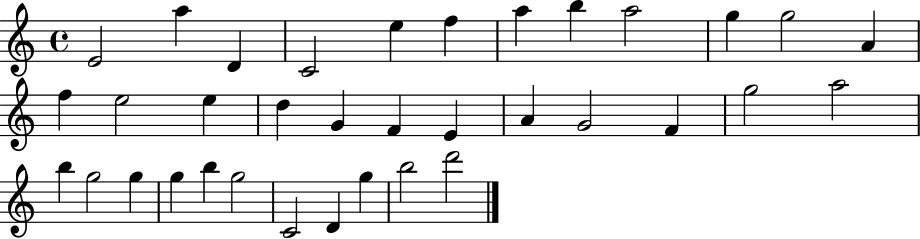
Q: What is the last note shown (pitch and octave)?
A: D6